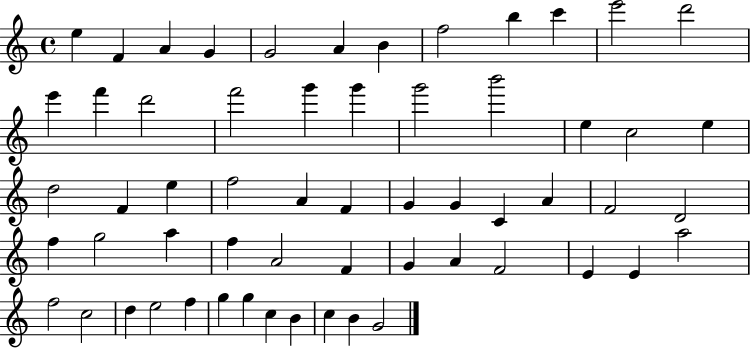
X:1
T:
M:C
L:1/8
K:C
e2 F2 A2 G2 | G4 A2 B2 | f4 b2 c'2 | e'4 d'4 |
e'2 f'2 d'4 | f'4 g'2 g'2 | g'4 b'4 | e2 c4 e2 |
d4 F2 e2 | f4 A2 F2 | G2 G2 C2 A2 | F4 D4 |
f2 g4 a2 | f2 A4 F2 | G2 A2 F4 | E2 E2 a4 |
f4 c4 | d2 e4 f2 | g2 g2 c2 B2 | c2 B2 G4 |]